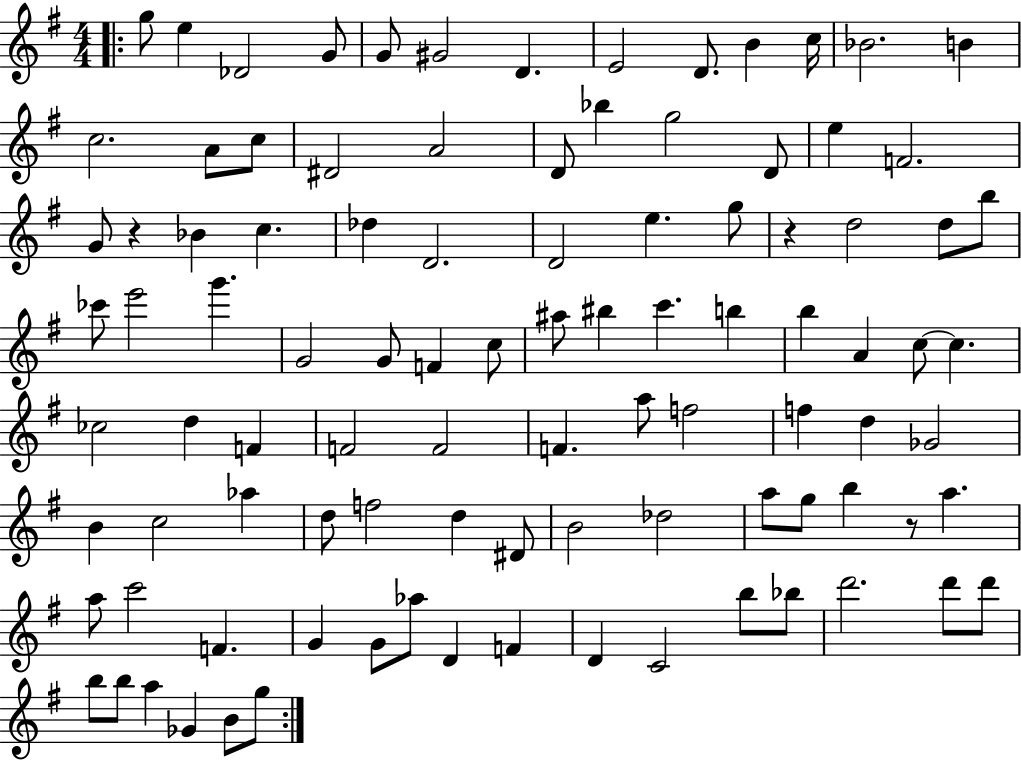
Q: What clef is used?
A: treble